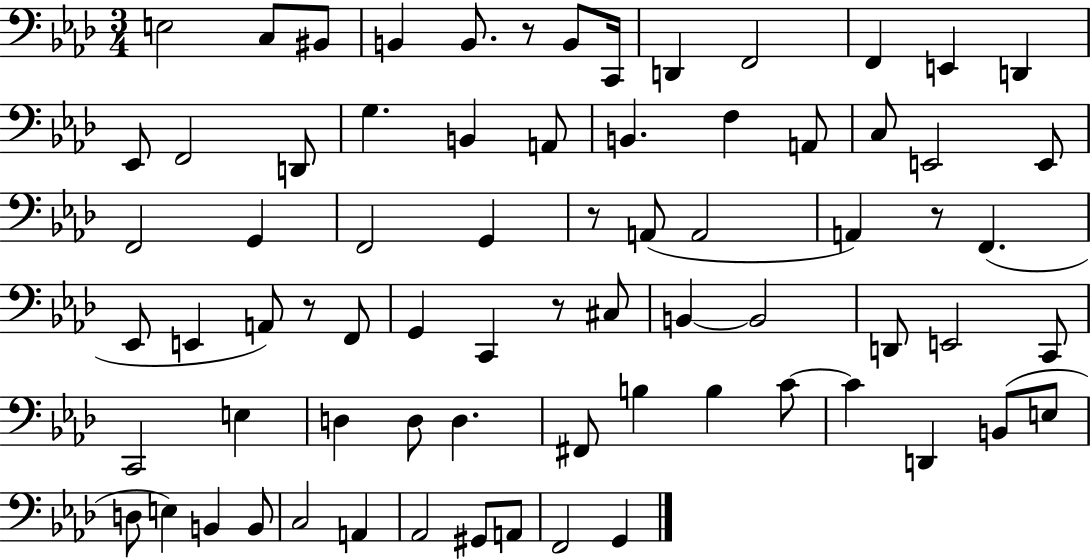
{
  \clef bass
  \numericTimeSignature
  \time 3/4
  \key aes \major
  e2 c8 bis,8 | b,4 b,8. r8 b,8 c,16 | d,4 f,2 | f,4 e,4 d,4 | \break ees,8 f,2 d,8 | g4. b,4 a,8 | b,4. f4 a,8 | c8 e,2 e,8 | \break f,2 g,4 | f,2 g,4 | r8 a,8( a,2 | a,4) r8 f,4.( | \break ees,8 e,4 a,8) r8 f,8 | g,4 c,4 r8 cis8 | b,4~ b,2 | d,8 e,2 c,8 | \break c,2 e4 | d4 d8 d4. | fis,8 b4 b4 c'8~ | c'4 d,4 b,8( e8 | \break d8 e4) b,4 b,8 | c2 a,4 | aes,2 gis,8 a,8 | f,2 g,4 | \break \bar "|."
}